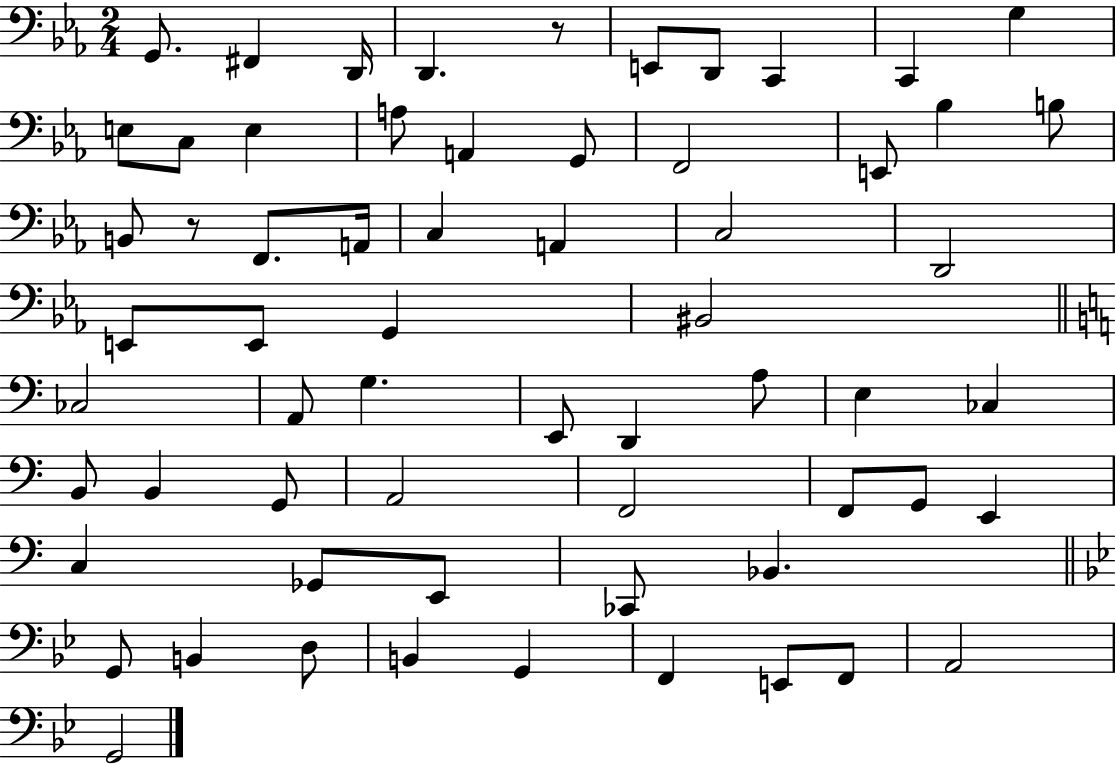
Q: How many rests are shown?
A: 2